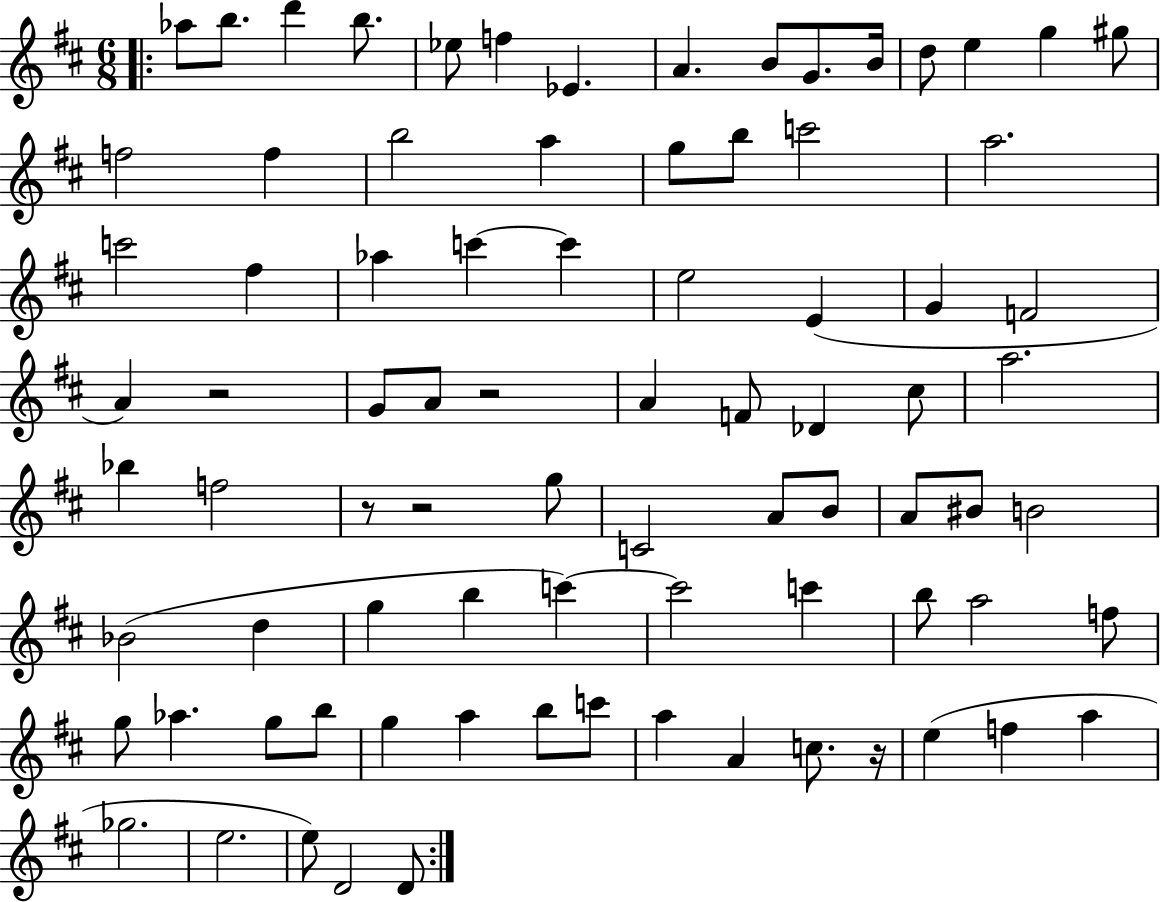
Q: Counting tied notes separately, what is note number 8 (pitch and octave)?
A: A4